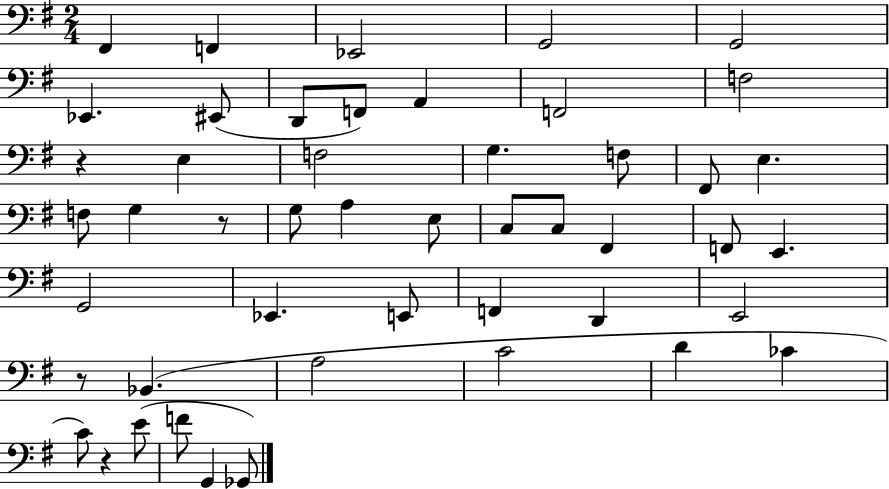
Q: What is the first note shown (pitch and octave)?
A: F#2